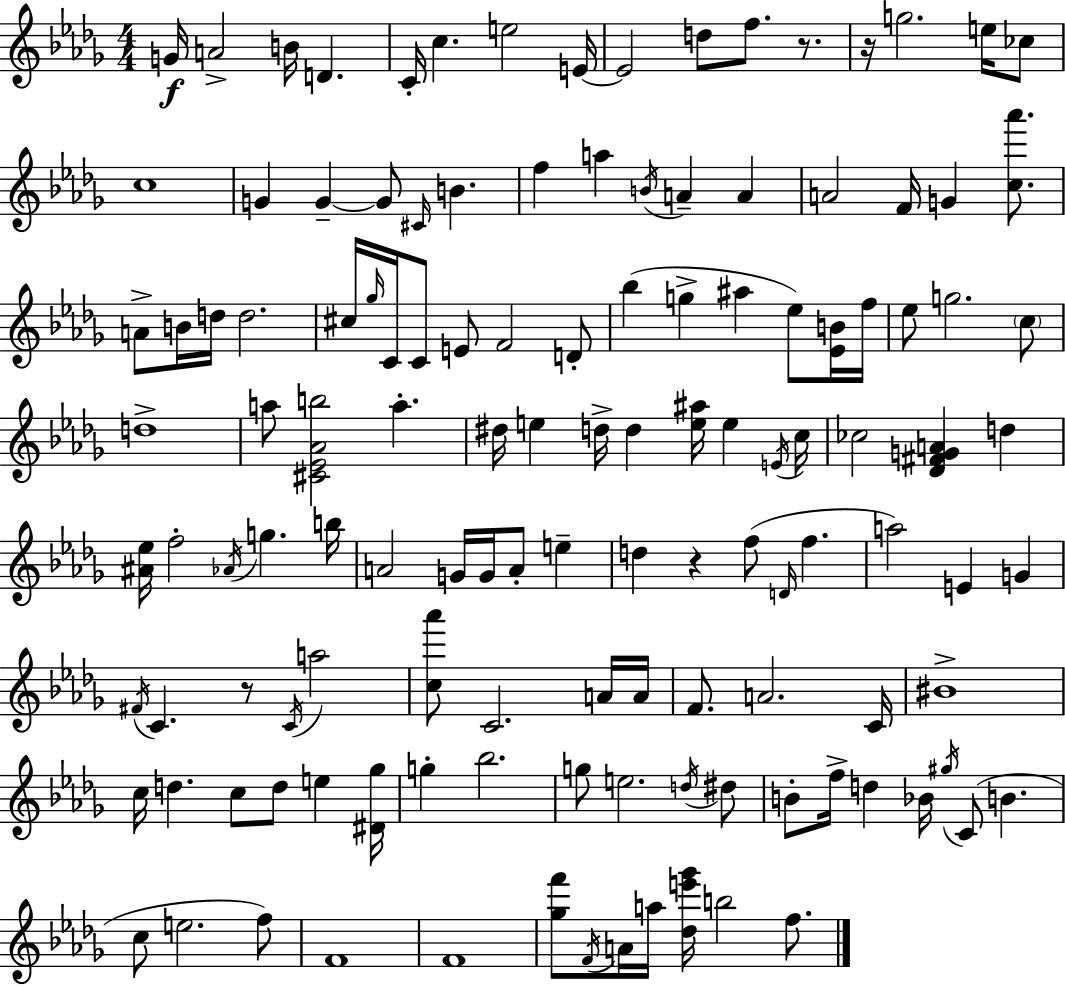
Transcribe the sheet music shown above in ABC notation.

X:1
T:
M:4/4
L:1/8
K:Bbm
!f!=G/2 !accent!=A4 =B/2 =D3 | .C/2 c3 =e4 =E/2- | =E4 =d f3/2 z3/2 | z/2 =g6 =e/2 _c |
c8 | =G2 !tenuto!=G2- =G {^C/2} =B3 | f2 =a2 {/=B/2} !tenuto!=A2 =A2 | =A4 F/2 =G2 [c_a']3/2 |
!accent!=A =B/2 =d/2 =d6 | ^c/2 {g/2} =C/2 =C =E F4 .=D | (b2 !accent!=g2 ^a2 e) [E=B]/2 f/2 | e =g6 c |
!accent!=d8 | =a [^CE_A=b]4 .=a3 | ^d/2 =e2 !accent!=d/2 =d2 [=e^a]/2 =e2 {/=E/2} c/2 | _c4 [D^F=G=A]2 =d2 |
[^Ae]/2 .f4 {/_A/2} =g3 =b/2 | =A4 =G/2 =G/2 .=A !tenuto!=e2 | =d2 z2 (f {=D/2} f3 | =a4) =E2 =G2 |
{/^F/2} C3 z {/C/2} =a4 | [ca'] C6 =A/2 =A/2 | F3/2 =A6 C/2 | !accent!^B8 |
c/2 =d3 c =d =e2 [^Dg]/2 | .=g2 b6 | =g =e6 {/=d/2} ^d | .=B !accent!f/2 =d2 _B/2 {/^g/2} (C =B3 |
c =e6 f) | F8 | F8 | [gf'] {/F/2} =A/2 =a/2 [d=e'g']/2 =b4 f3/2 |]